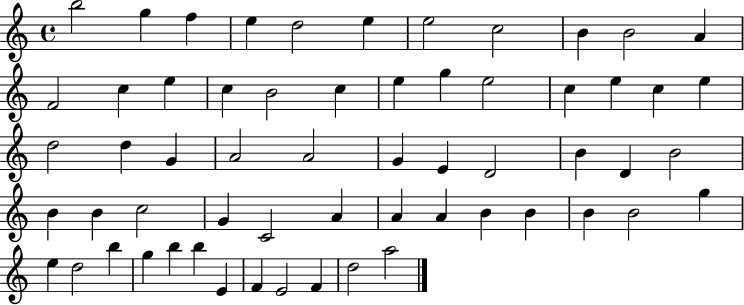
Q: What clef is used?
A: treble